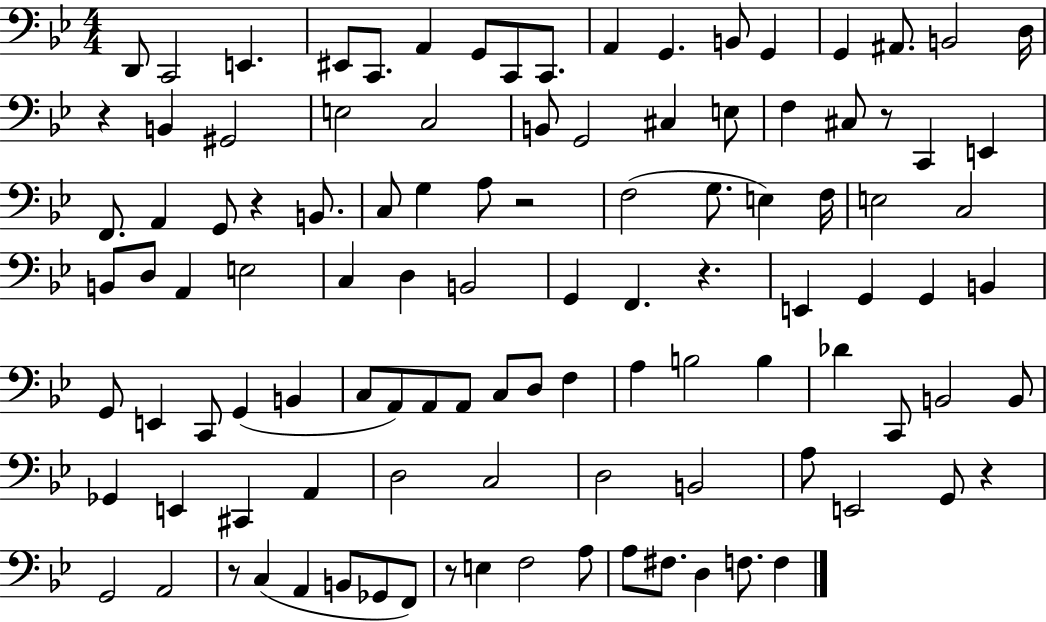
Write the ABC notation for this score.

X:1
T:
M:4/4
L:1/8
K:Bb clef=bass
D,, C,,4 =E,,3 | ^E,, C,,3/2 A,,2 G,, C,, C,,3/2 | A,,2 G,,3 =B,, G,,2 | G,,2 ^A,,3/2 =B,,4 D,/2 |
z2 =B,,2 ^G,,4 | =E,4 C,4 | =B,, G,,4 ^C,2 =E, | F,2 ^C, z =C,,2 =E,,2 |
F,,3/2 A,,2 G,, z2 =B,,3/2 | C, G,2 A, z4 | (F,4 G,3/2 =E,2) F,/2 | =E,4 C,4 |
=B,, D, A,,2 =E,4 | C,2 D,2 =B,,4 | G,,2 F,,3 z3 | =E,,2 G,,2 G,,2 =B,,2 |
G,, =E,,2 C,, (G,,2 =B,,2 | C, A,,) A,, A,, C, D, F,2 | A,2 =B,4 =B,2 | _D2 C,, =B,,4 =B,, |
_G,,2 =E,,2 ^C,,2 A,,2 | D,4 C,4 | D,4 =B,,4 | A, =E,,4 G,, z2 |
G,,4 A,,4 | z (C,2 A,,2 =B,, _G,, F,,) | z =E,2 F,4 A, | A, ^F,3/2 D,2 =F,3/2 =F,2 |]